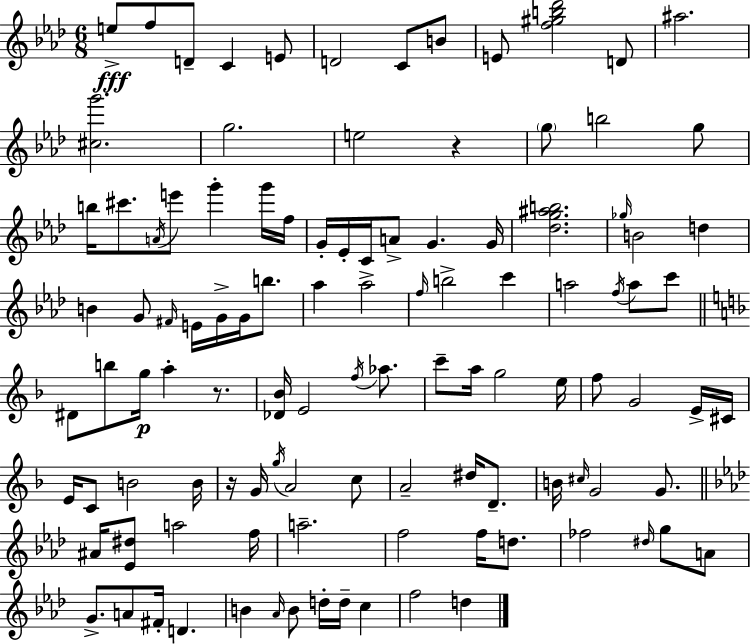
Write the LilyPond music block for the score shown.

{
  \clef treble
  \numericTimeSignature
  \time 6/8
  \key aes \major
  e''8->\fff f''8 d'8-- c'4 e'8 | d'2 c'8 b'8 | e'8 <f'' gis'' b'' des'''>2 d'8 | ais''2. | \break <cis'' g'''>2. | g''2. | e''2 r4 | \parenthesize g''8 b''2 g''8 | \break b''16 cis'''8. \acciaccatura { a'16 } e'''8 g'''4-. g'''16 f''16 | g'16-. ees'16-. c'16 a'8-> g'4. g'16 | <des'' g'' ais'' b''>2. | \grace { ges''16 } b'2 d''4 | \break b'4 g'8 \grace { fis'16 } e'16 g'16-> g'16 b''8. | aes''4 aes''2-> | \grace { f''16 } b''2-> c'''4 | a''2 \acciaccatura { f''16 } a''8 c'''8 | \break \bar "||" \break \key f \major dis'8 b''8 g''16\p a''4-. r8. | <des' bes'>16 e'2 \acciaccatura { f''16 } aes''8. | c'''8-- a''16 g''2 e''16 | f''8 g'2 e'16-> cis'16 | \break e'16 c'8 b'2 b'16 | r16 g'16 \acciaccatura { g''16 } a'2 c''8 | a'2-- dis''16 d'8.-- | b'16 \grace { cis''16 } g'2 g'8. | \break \bar "||" \break \key f \minor ais'16 <ees' dis''>8 a''2 f''16 | a''2.-- | f''2 f''16 d''8. | fes''2 \grace { dis''16 } g''8 a'8 | \break g'8.-> a'8 fis'16-. d'4. | b'4 \grace { aes'16 } b'8 d''16-. d''16-- c''4 | f''2 d''4 | \bar "|."
}